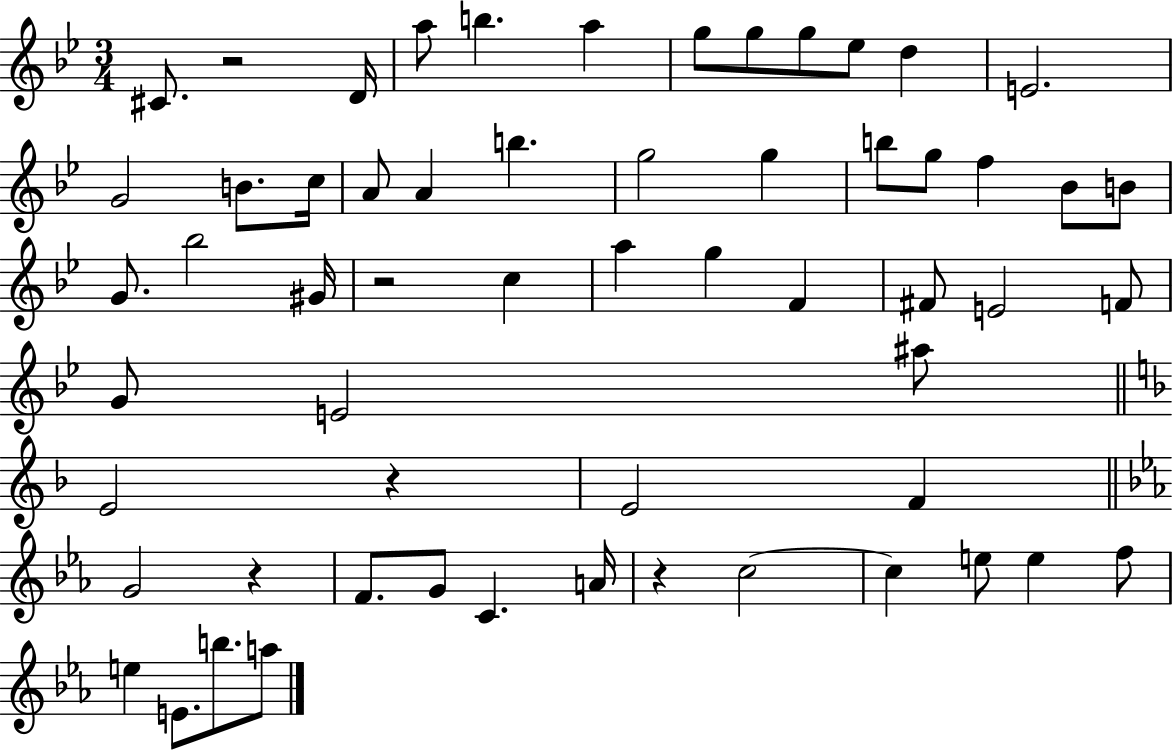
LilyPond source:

{
  \clef treble
  \numericTimeSignature
  \time 3/4
  \key bes \major
  cis'8. r2 d'16 | a''8 b''4. a''4 | g''8 g''8 g''8 ees''8 d''4 | e'2. | \break g'2 b'8. c''16 | a'8 a'4 b''4. | g''2 g''4 | b''8 g''8 f''4 bes'8 b'8 | \break g'8. bes''2 gis'16 | r2 c''4 | a''4 g''4 f'4 | fis'8 e'2 f'8 | \break g'8 e'2 ais''8 | \bar "||" \break \key d \minor e'2 r4 | e'2 f'4 | \bar "||" \break \key ees \major g'2 r4 | f'8. g'8 c'4. a'16 | r4 c''2~ | c''4 e''8 e''4 f''8 | \break e''4 e'8. b''8. a''8 | \bar "|."
}